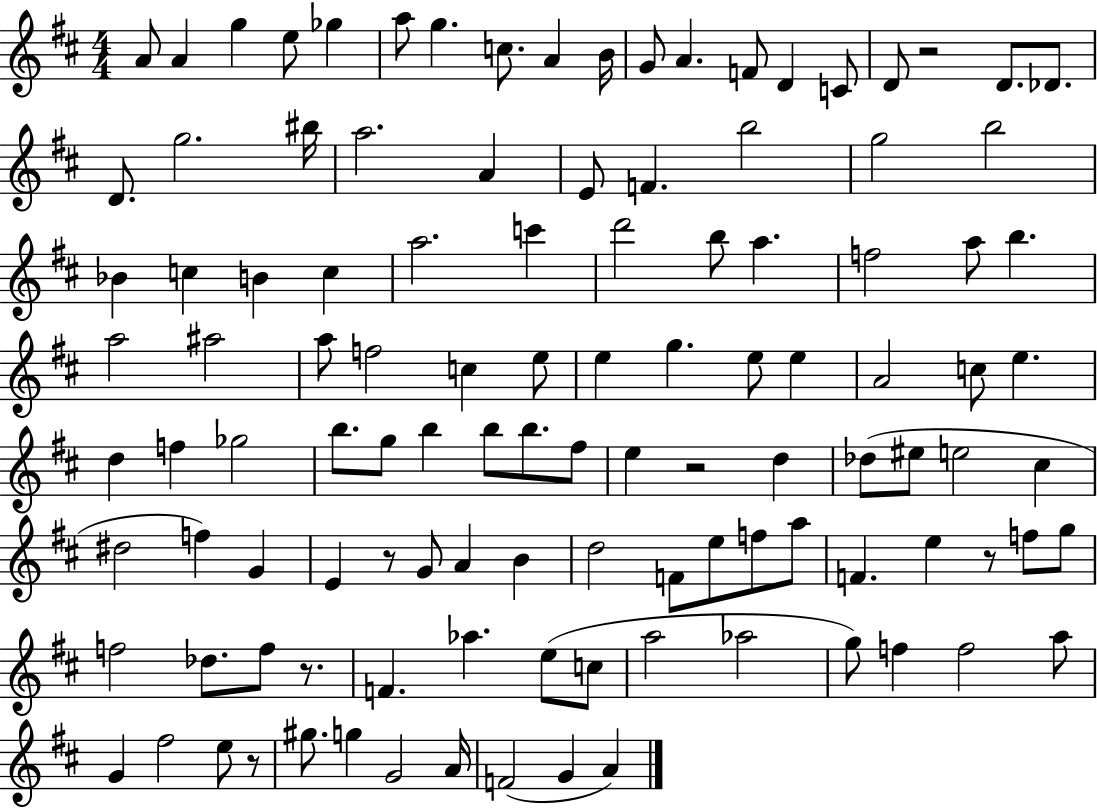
A4/e A4/q G5/q E5/e Gb5/q A5/e G5/q. C5/e. A4/q B4/s G4/e A4/q. F4/e D4/q C4/e D4/e R/h D4/e. Db4/e. D4/e. G5/h. B#5/s A5/h. A4/q E4/e F4/q. B5/h G5/h B5/h Bb4/q C5/q B4/q C5/q A5/h. C6/q D6/h B5/e A5/q. F5/h A5/e B5/q. A5/h A#5/h A5/e F5/h C5/q E5/e E5/q G5/q. E5/e E5/q A4/h C5/e E5/q. D5/q F5/q Gb5/h B5/e. G5/e B5/q B5/e B5/e. F#5/e E5/q R/h D5/q Db5/e E#5/e E5/h C#5/q D#5/h F5/q G4/q E4/q R/e G4/e A4/q B4/q D5/h F4/e E5/e F5/e A5/e F4/q. E5/q R/e F5/e G5/e F5/h Db5/e. F5/e R/e. F4/q. Ab5/q. E5/e C5/e A5/h Ab5/h G5/e F5/q F5/h A5/e G4/q F#5/h E5/e R/e G#5/e. G5/q G4/h A4/s F4/h G4/q A4/q